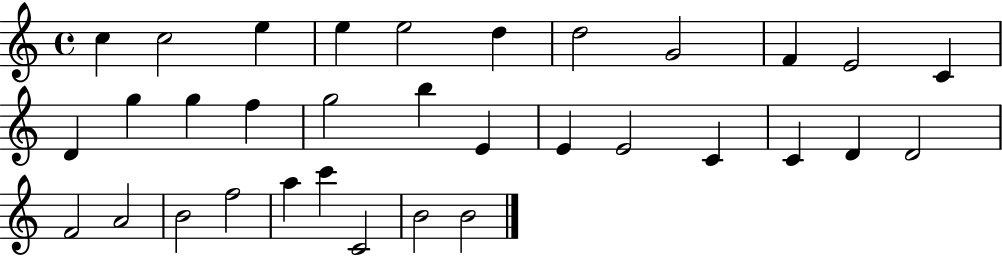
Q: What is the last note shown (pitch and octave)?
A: B4